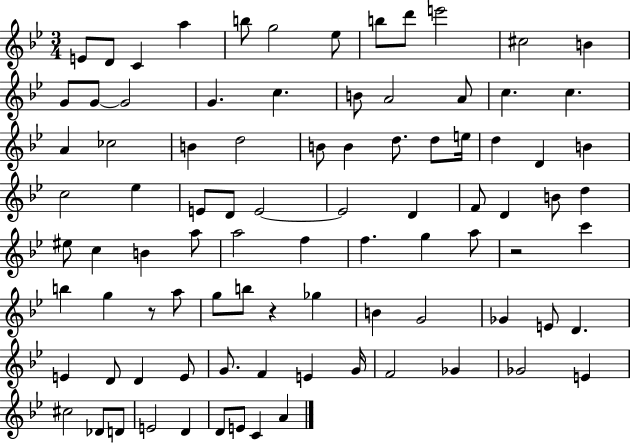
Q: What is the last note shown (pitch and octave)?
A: A4